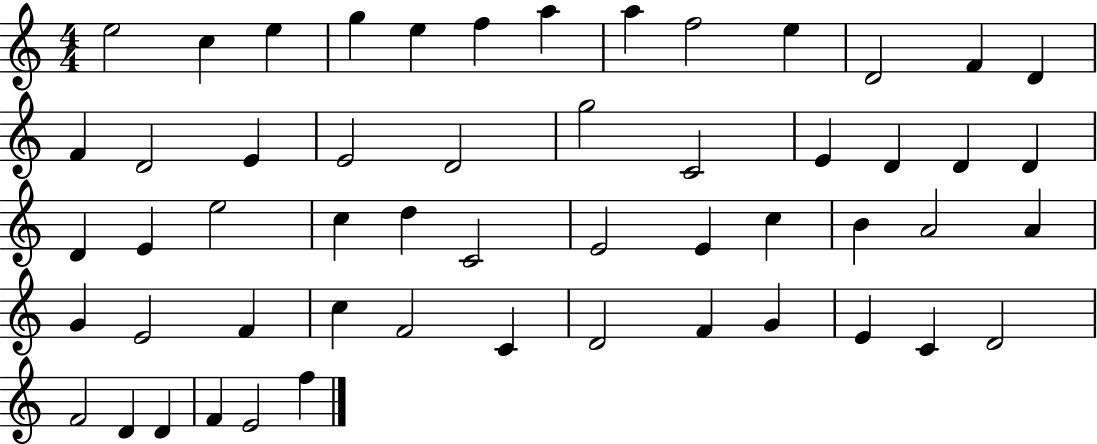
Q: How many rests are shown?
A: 0